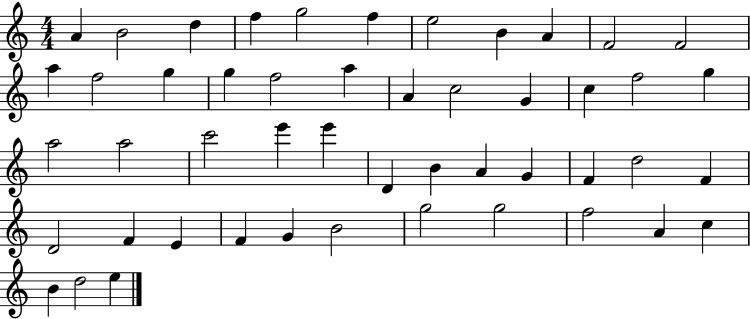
{
  \clef treble
  \numericTimeSignature
  \time 4/4
  \key c \major
  a'4 b'2 d''4 | f''4 g''2 f''4 | e''2 b'4 a'4 | f'2 f'2 | \break a''4 f''2 g''4 | g''4 f''2 a''4 | a'4 c''2 g'4 | c''4 f''2 g''4 | \break a''2 a''2 | c'''2 e'''4 e'''4 | d'4 b'4 a'4 g'4 | f'4 d''2 f'4 | \break d'2 f'4 e'4 | f'4 g'4 b'2 | g''2 g''2 | f''2 a'4 c''4 | \break b'4 d''2 e''4 | \bar "|."
}